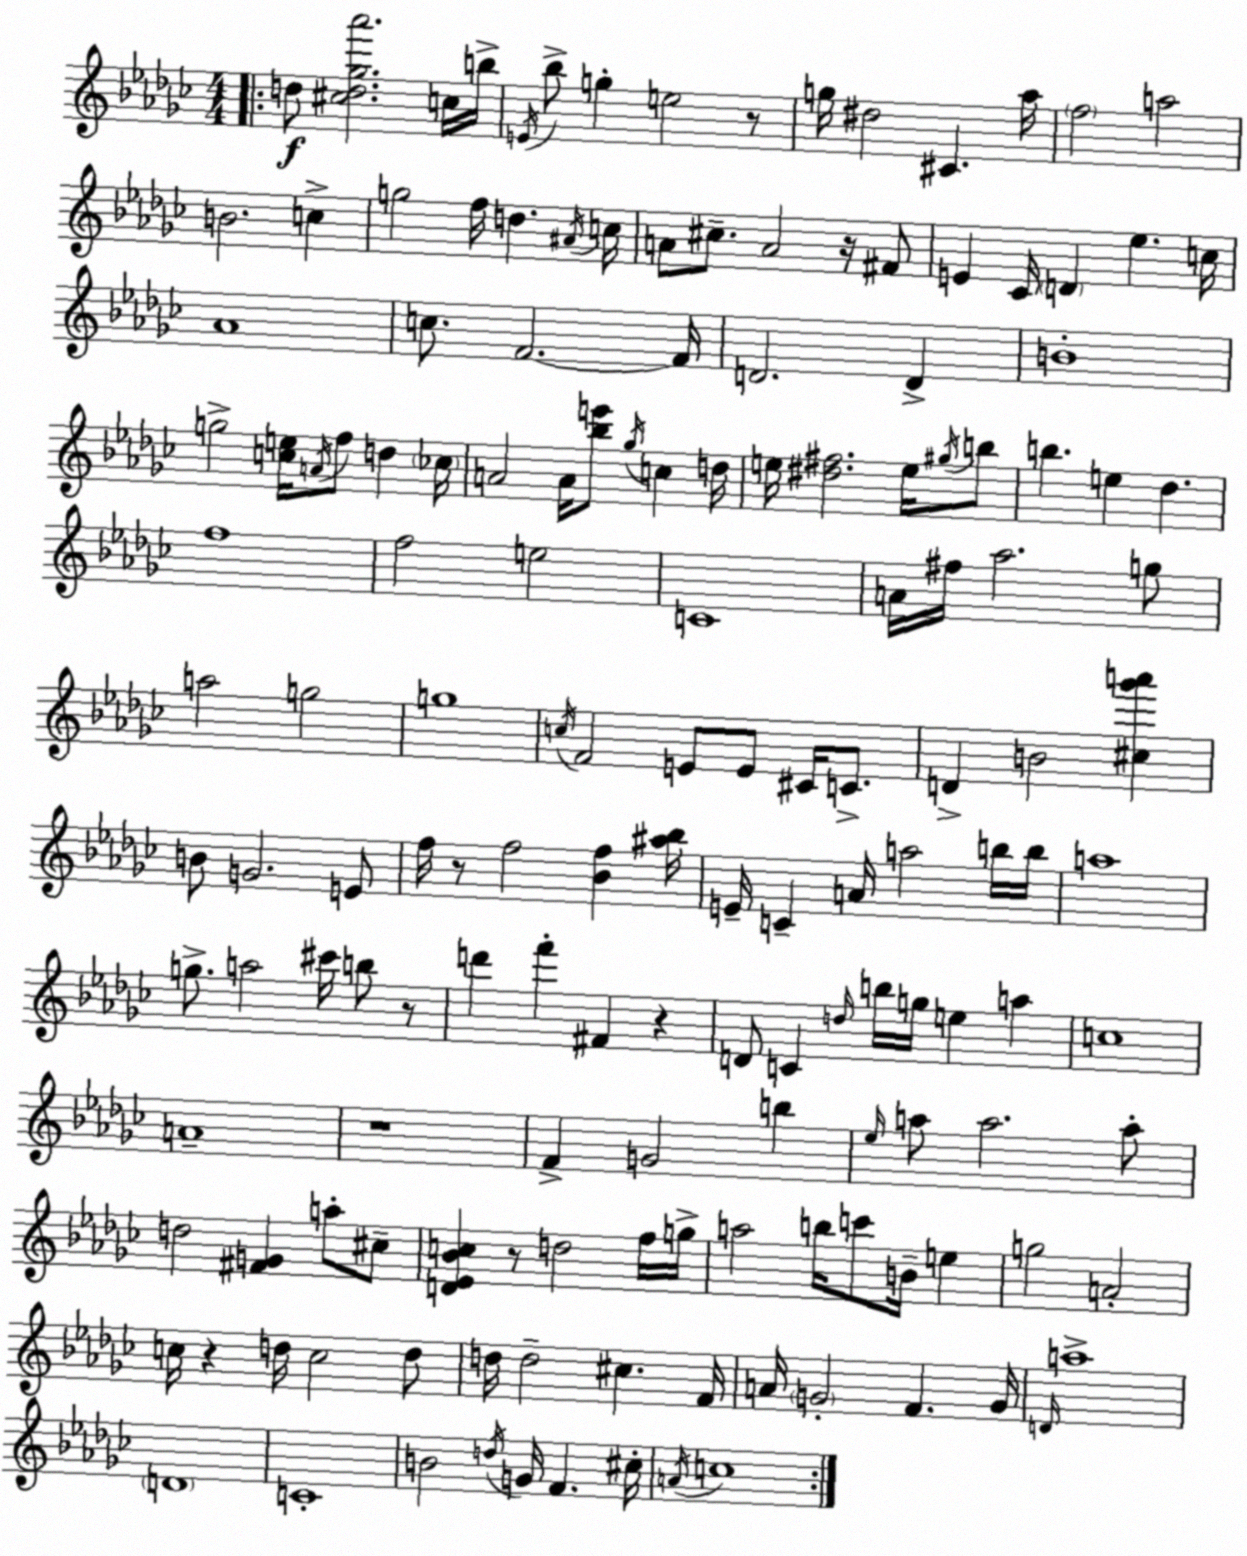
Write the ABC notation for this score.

X:1
T:
M:4/4
L:1/8
K:Ebm
|: !f!=d [^c=dga']6 =c/2 !accent!=b/2 | {/=E/2} !accent!b .=g2 =e4 z | =g/2 ^d4 ^C3 a/2 | f4 =a4 |
=B6 !accent!=c2 | =g4 f/2 =d3 {/^A/2} =c/2 | =A !tenuto!^c3/2 =A4 z/2 ^F | =E2 C/2 =D2 _e3 =c/2 |
A8 | =c3/2 F6- F/2 | =D6 !accent!=D2 | .=B8 |
!accent!=g4 [=c=e]/2 {/=A/2} f =d2 _c/2 | =A4 =A/2 [b=e'] {/g/2} =c2 =d/2 | =e/2 [^d^f]6 =e/2 {/^g/2} =b | =b3 =e2 d3 |
f8 | f4 =e4 | =C8 | =A/2 ^f/2 _a6 =g |
=a4 =g4 | =g8 | {/=c/2} F4 =E =E ^C/2 !accent!=C3/2 | !accent!=D2 =B4 [^cg'=a']2 |
=B =G6 =E | f/2 z f4 [Bf]2 [^ab]/2 | !tenuto!=E/2 !tenuto!=C2 =A/2 =a4 =b/2 =b/2 | =a8 |
!accent!=g3/2 =a4 ^c'/2 =b z | =d'2 .f'2 ^F2 z2 | =D =C2 {=d/2} =b/2 =g/2 =e2 =a2 | =c8 |
!tenuto!=A8 | z8 | !accent!F2 =G4 =b2 | {e/2} =a =a6 .=a |
=d4 [^F=G]2 .=a !tenuto!^c | [=DEB=c]2 z =d4 f/2 !accent!=g/2 | =a4 =b/2 =c' !tenuto!=B/2 =e2 | =g4 .=A4 |
=c/2 z2 =d/2 =c4 =d | =d/2 !tenuto!=d4 ^c3 F/2 | =A/2 .=G4 F3 =G/2 | {=D/2} !accent!=a8 |
=D8 | .=C8 | =B4 {/=d/2} =G/2 F3 .^c/2 | {/=A/2} =c8 :|